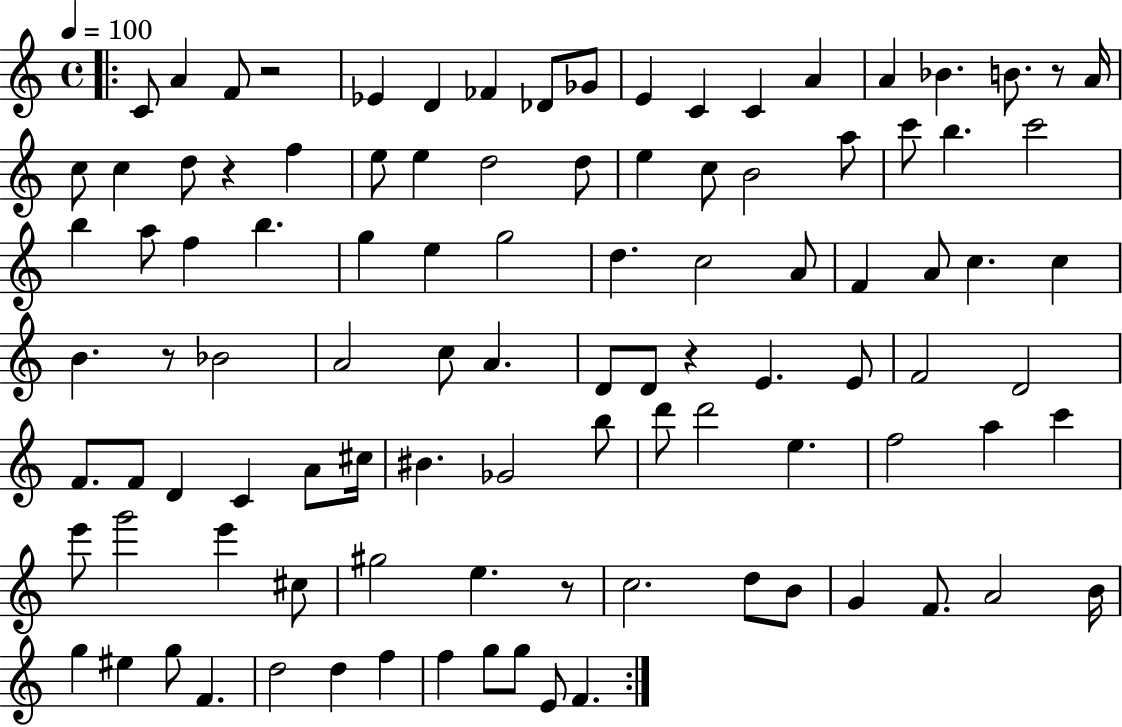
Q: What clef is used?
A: treble